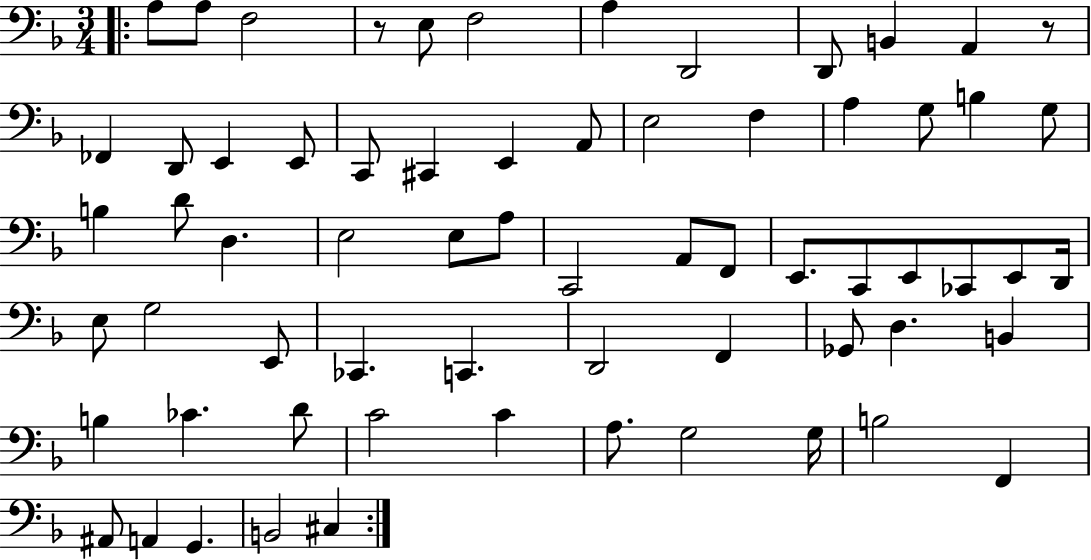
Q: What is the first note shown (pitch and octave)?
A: A3